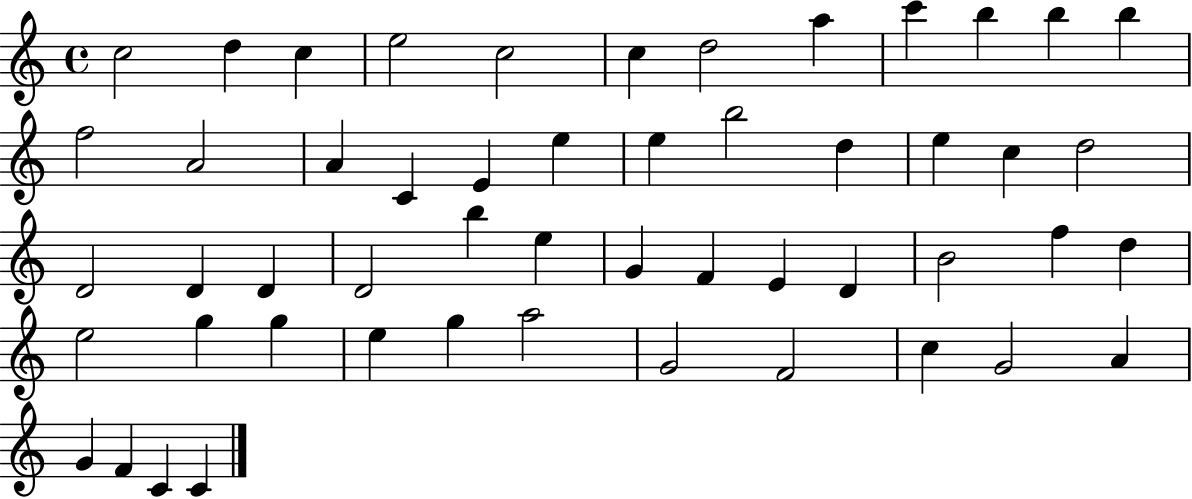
{
  \clef treble
  \time 4/4
  \defaultTimeSignature
  \key c \major
  c''2 d''4 c''4 | e''2 c''2 | c''4 d''2 a''4 | c'''4 b''4 b''4 b''4 | \break f''2 a'2 | a'4 c'4 e'4 e''4 | e''4 b''2 d''4 | e''4 c''4 d''2 | \break d'2 d'4 d'4 | d'2 b''4 e''4 | g'4 f'4 e'4 d'4 | b'2 f''4 d''4 | \break e''2 g''4 g''4 | e''4 g''4 a''2 | g'2 f'2 | c''4 g'2 a'4 | \break g'4 f'4 c'4 c'4 | \bar "|."
}